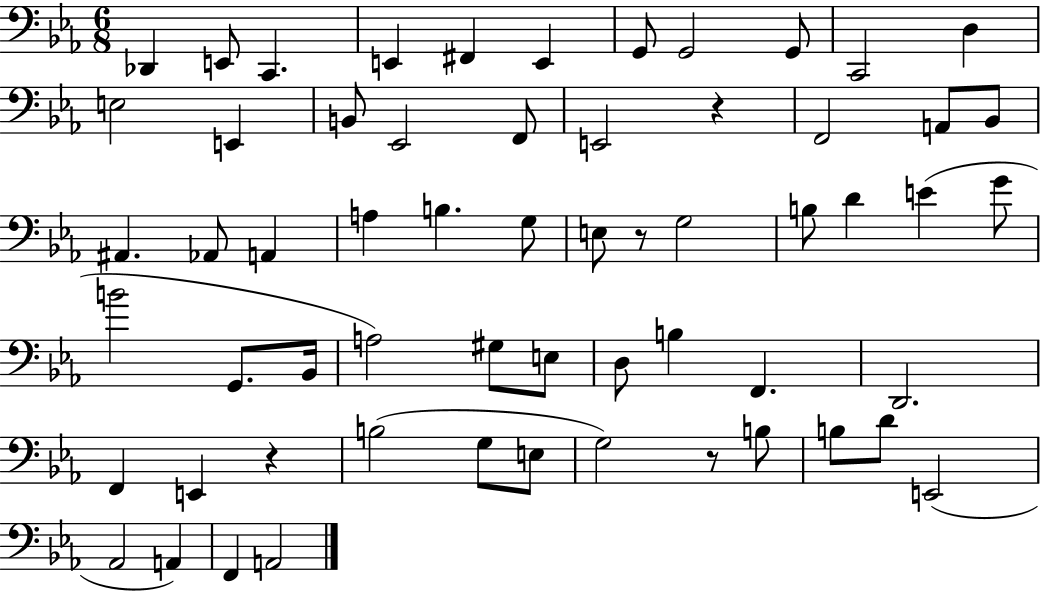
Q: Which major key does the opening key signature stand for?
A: Eb major